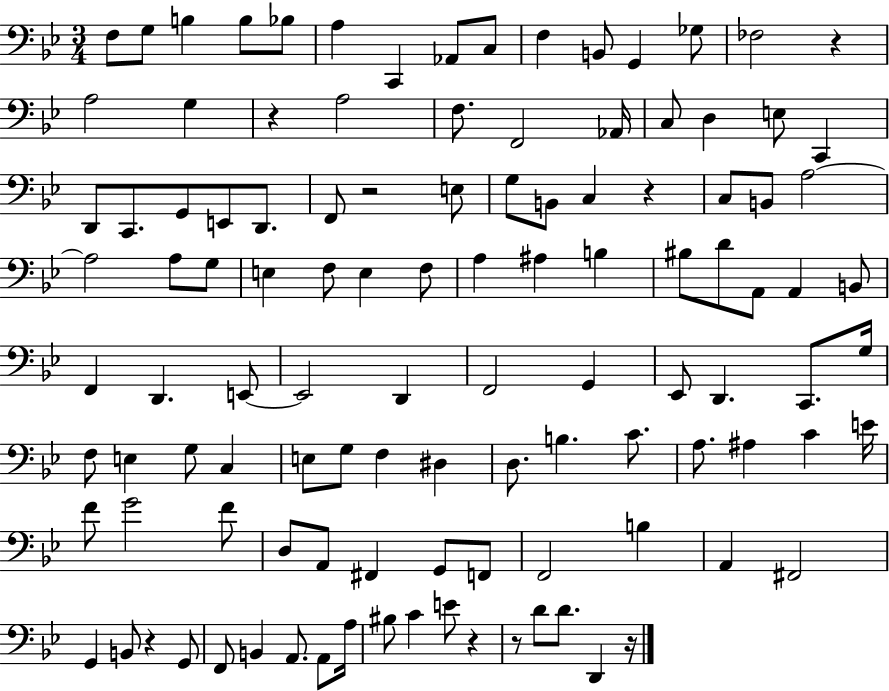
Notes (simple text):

F3/e G3/e B3/q B3/e Bb3/e A3/q C2/q Ab2/e C3/e F3/q B2/e G2/q Gb3/e Fb3/h R/q A3/h G3/q R/q A3/h F3/e. F2/h Ab2/s C3/e D3/q E3/e C2/q D2/e C2/e. G2/e E2/e D2/e. F2/e R/h E3/e G3/e B2/e C3/q R/q C3/e B2/e A3/h A3/h A3/e G3/e E3/q F3/e E3/q F3/e A3/q A#3/q B3/q B#3/e D4/e A2/e A2/q B2/e F2/q D2/q. E2/e E2/h D2/q F2/h G2/q Eb2/e D2/q. C2/e. G3/s F3/e E3/q G3/e C3/q E3/e G3/e F3/q D#3/q D3/e. B3/q. C4/e. A3/e. A#3/q C4/q E4/s F4/e G4/h F4/e D3/e A2/e F#2/q G2/e F2/e F2/h B3/q A2/q F#2/h G2/q B2/e R/q G2/e F2/e B2/q A2/e. A2/e A3/s B#3/e C4/q E4/e R/q R/e D4/e D4/e. D2/q R/s